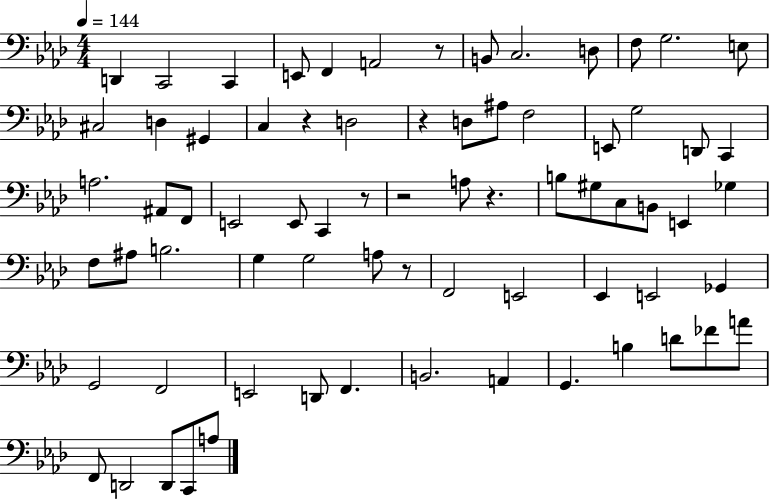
D2/q C2/h C2/q E2/e F2/q A2/h R/e B2/e C3/h. D3/e F3/e G3/h. E3/e C#3/h D3/q G#2/q C3/q R/q D3/h R/q D3/e A#3/e F3/h E2/e G3/h D2/e C2/q A3/h. A#2/e F2/e E2/h E2/e C2/q R/e R/h A3/e R/q. B3/e G#3/e C3/e B2/e E2/q Gb3/q F3/e A#3/e B3/h. G3/q G3/h A3/e R/e F2/h E2/h Eb2/q E2/h Gb2/q G2/h F2/h E2/h D2/e F2/q. B2/h. A2/q G2/q. B3/q D4/e Fb4/e A4/e F2/e D2/h D2/e C2/e A3/e